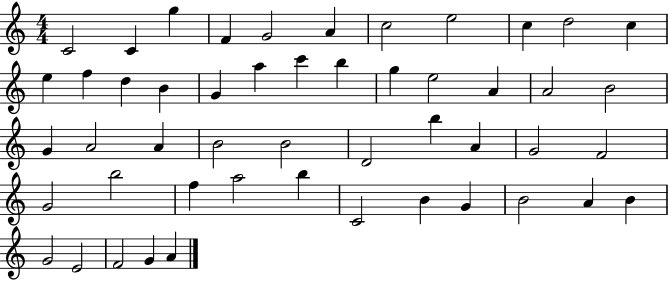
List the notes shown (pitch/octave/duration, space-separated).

C4/h C4/q G5/q F4/q G4/h A4/q C5/h E5/h C5/q D5/h C5/q E5/q F5/q D5/q B4/q G4/q A5/q C6/q B5/q G5/q E5/h A4/q A4/h B4/h G4/q A4/h A4/q B4/h B4/h D4/h B5/q A4/q G4/h F4/h G4/h B5/h F5/q A5/h B5/q C4/h B4/q G4/q B4/h A4/q B4/q G4/h E4/h F4/h G4/q A4/q